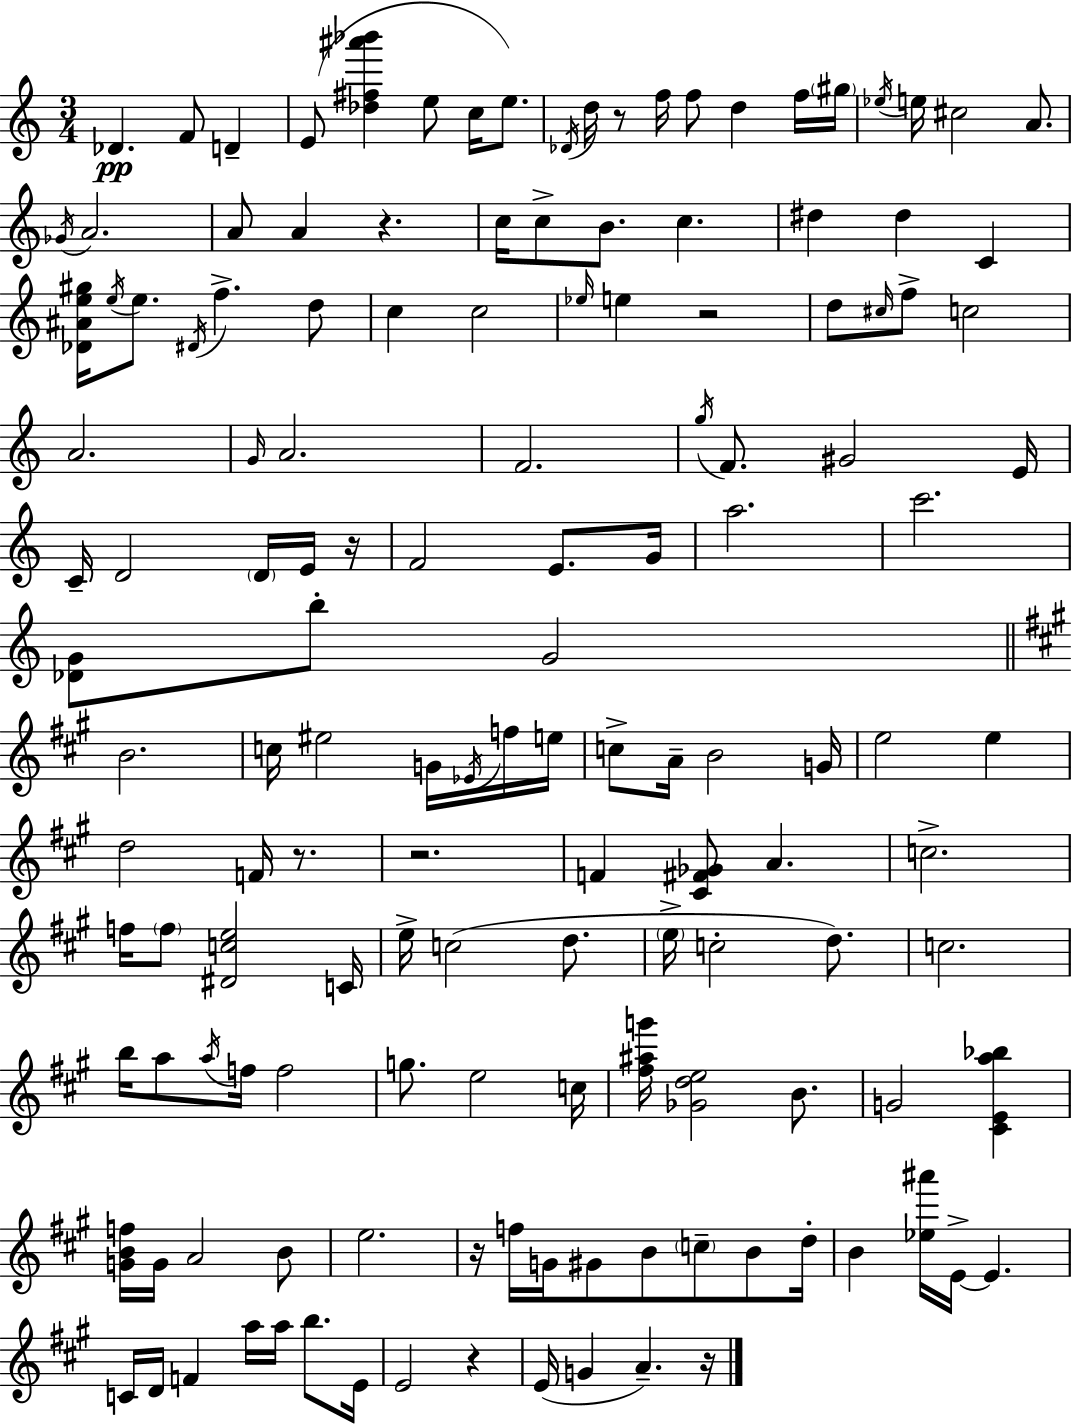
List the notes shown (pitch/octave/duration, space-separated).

Db4/q. F4/e D4/q E4/e [Db5,F#5,A#6,Bb6]/q E5/e C5/s E5/e. {Db4/s} D5/s R/e F5/s F5/e D5/q F5/s G#5/s {Eb5/s} E5/s C#5/h A4/e. {Gb4/s} A4/h. A4/e A4/q R/q. C5/s C5/e B4/e. C5/q. D#5/q D#5/q C4/q [Db4,A#4,E5,G#5]/s {E5/s} E5/e. {D#4/s} F5/q. D5/e C5/q C5/h {Eb5/s} E5/q R/h D5/e {C#5/s} F5/e C5/h A4/h. {G4/s} A4/h. F4/h. {G5/s} F4/e. G#4/h E4/s C4/s D4/h D4/s E4/s R/s F4/h E4/e. G4/s A5/h. C6/h. [Db4,G4]/e B5/e G4/h B4/h. C5/s E#5/h G4/s {Eb4/s} F5/s E5/s C5/e A4/s B4/h G4/s E5/h E5/q D5/h F4/s R/e. R/h. F4/q [C#4,F#4,Gb4]/e A4/q. C5/h. F5/s F5/e [D#4,C5,E5]/h C4/s E5/s C5/h D5/e. E5/s C5/h D5/e. C5/h. B5/s A5/e {A5/s} F5/s F5/h G5/e. E5/h C5/s [F#5,A#5,G6]/s [Gb4,D5,E5]/h B4/e. G4/h [C#4,E4,A5,Bb5]/q [G4,B4,F5]/s G4/s A4/h B4/e E5/h. R/s F5/s G4/s G#4/e B4/e C5/e B4/e D5/s B4/q [Eb5,A#6]/s E4/s E4/q. C4/s D4/s F4/q A5/s A5/s B5/e. E4/s E4/h R/q E4/s G4/q A4/q. R/s